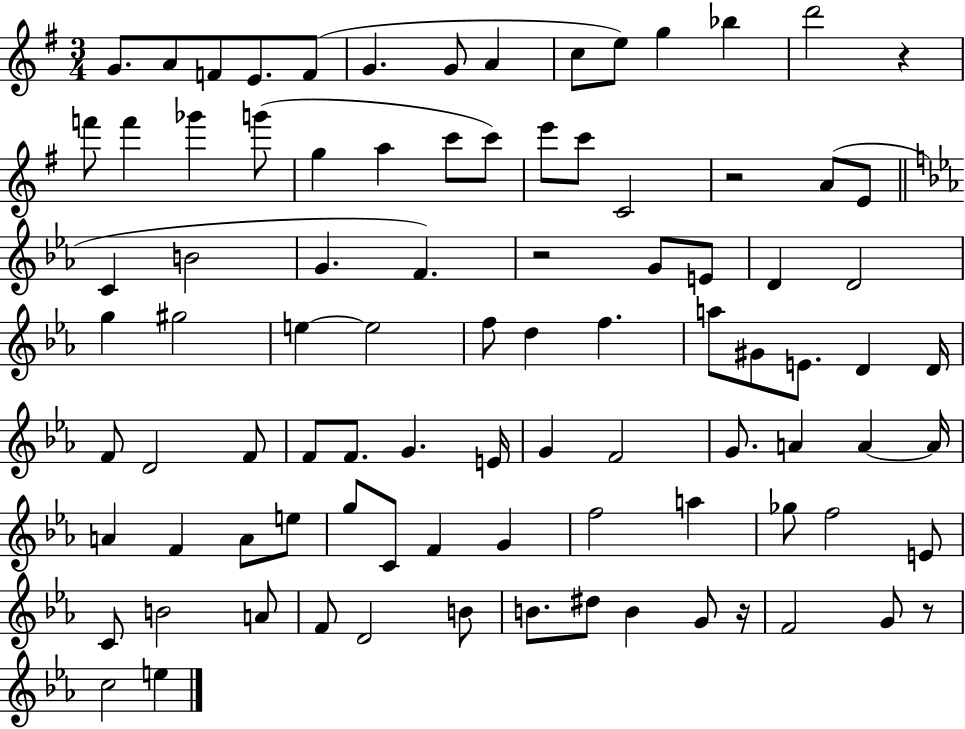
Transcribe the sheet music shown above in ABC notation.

X:1
T:
M:3/4
L:1/8
K:G
G3/2 A =F E3/2 (=F | G3 G A2 | c e) g2 _b2 | d'4 z2 |
=f' =f'2 _g'2 (=g' | g2 a2 c' c') | e' c' C4 | z4 (A E ||
K:Cm
C2 =B4 | G3 F3) | z4 G =E | D2 D4 |
g2 ^g4 | =e2- =e4 | f d2 f3 | =a ^G =E3/2 D2 D/2 |
F D4 F | F F3/2 G3 =E/2 | G2 F4 | G3/2 =A2 =A2- =A/2 |
=A2 F2 =A =e | g C F2 G2 | f4 =a2 | _g f4 =E |
C =B4 =A | F D4 =B | =B3/2 ^d =B2 G z/2 | F4 G z |
c4 =e2 |]